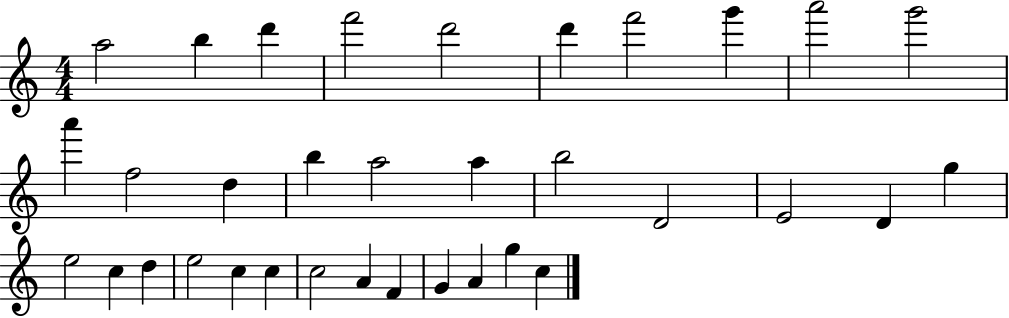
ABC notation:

X:1
T:
M:4/4
L:1/8
K:C
a4 b2 d'2 | f'4 d'4 | d'2 f'4 g'2 | a'4 g'4 |
a'2 f4 d2 | b2 a4 a2 | b4 D4 | E4 D2 g2 |
e4 c2 d2 | e4 c2 c2 | c4 A2 F2 | G2 A2 g2 c2 |]